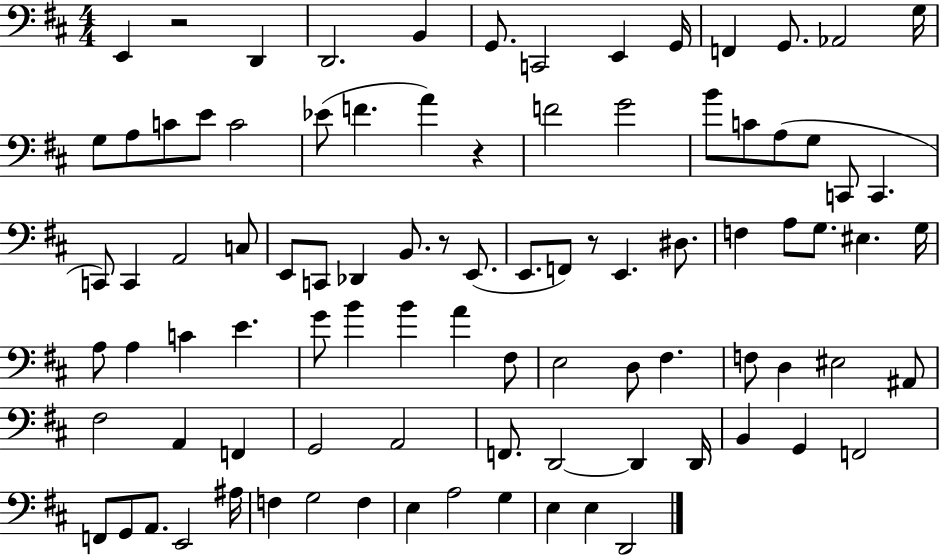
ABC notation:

X:1
T:
M:4/4
L:1/8
K:D clef=bass
E,,2 z4 D,,2 | D,,6 B,,2 | G,,3/2 =C,,4 E,,2 G,,/2 | =F,,2 G,,3/2 _A,,4 G,/2 |
G, A, =C E =C4 | (_E =F3 A2) z2 | =F4 G4 | B =C (A, G, =C,, =C,,3 |
=C,,) =C,,2 A,,4 =C, | E,, =C,, _D,,2 B,,3/2 z (E,,3/2 | E,,3/2 =F,,) z E,,3 ^D,3/2 | =F,2 A, G,3/2 ^E,3 G,/2 |
A, A,2 =C2 E3 | G B2 B2 A2 F, | E,4 D, F,3 | =F, D,2 ^E,4 ^A,, |
F,4 A,,2 =F,,2 | G,,4 A,,4 | =F,,3/2 D,,4- D,,2 D,,/2 | B,,2 G,,2 =F,,4 |
=F,, G,, A,,3/2 E,,4 ^A,/2 | =F,2 G,4 =F,2 | E,2 A,4 G,2 | E,2 E,2 D,,4 |]